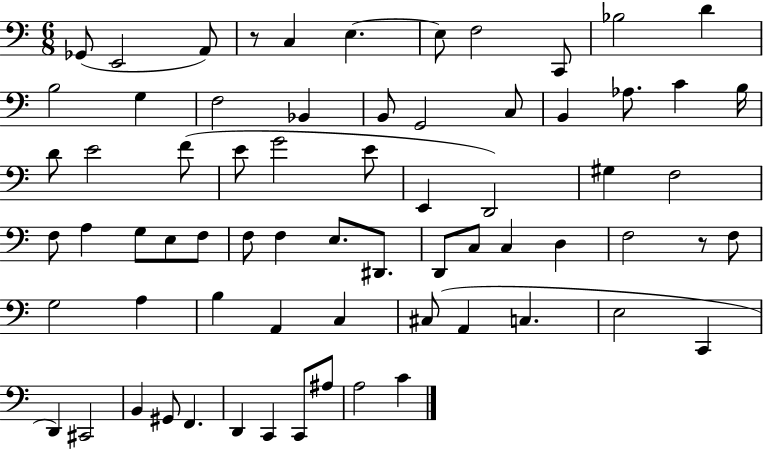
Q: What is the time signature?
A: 6/8